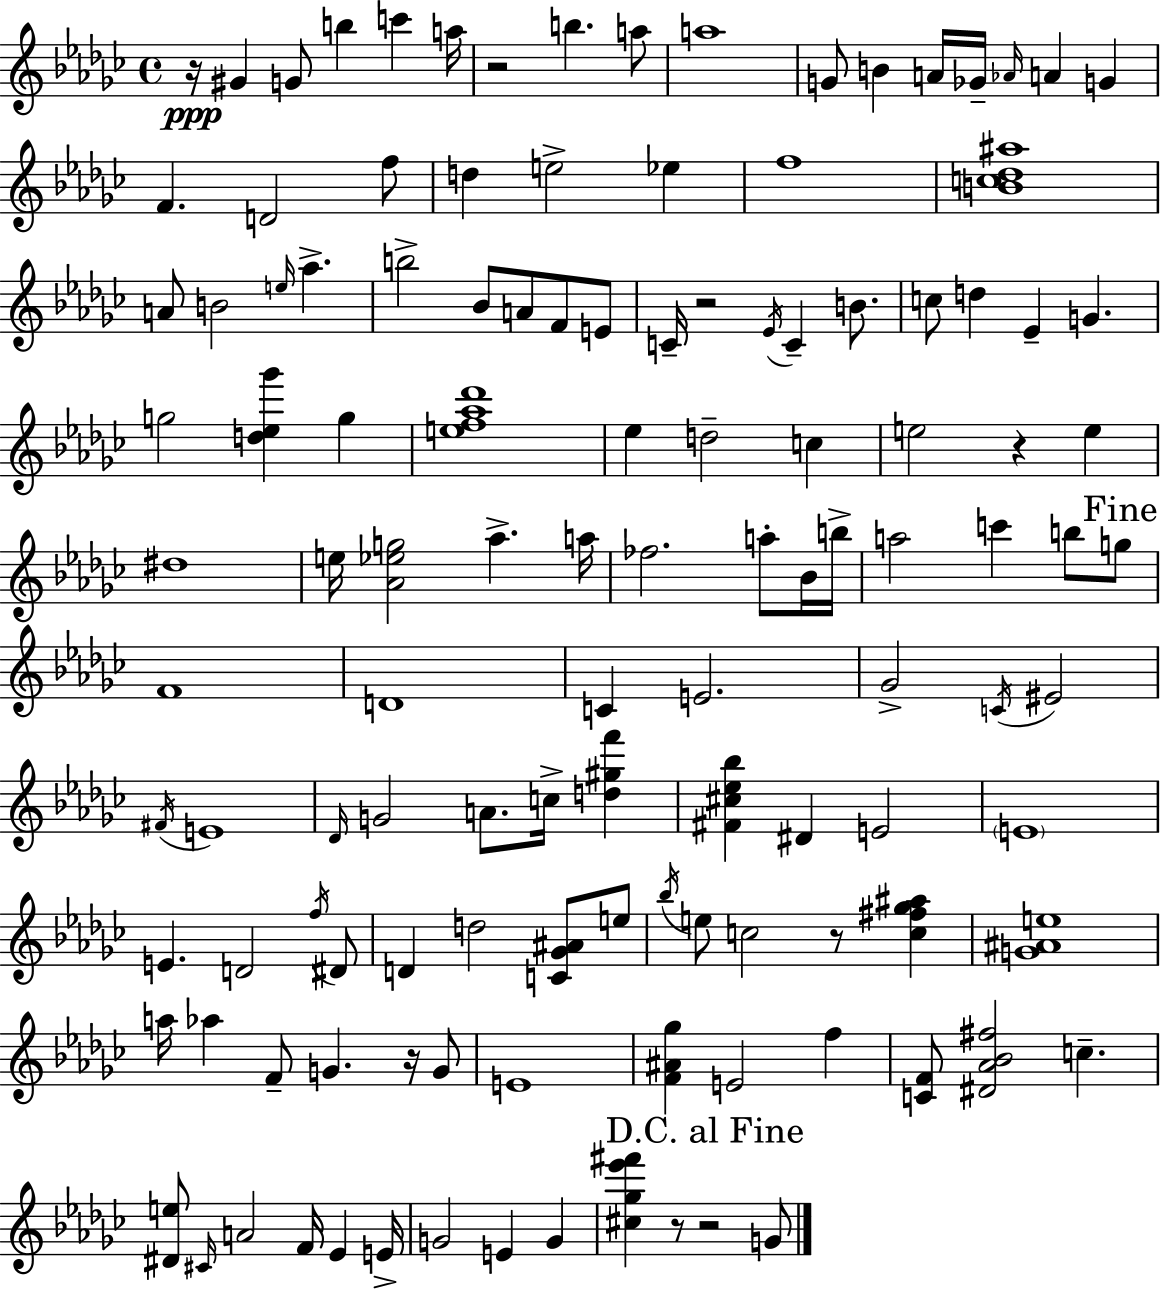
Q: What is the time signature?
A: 4/4